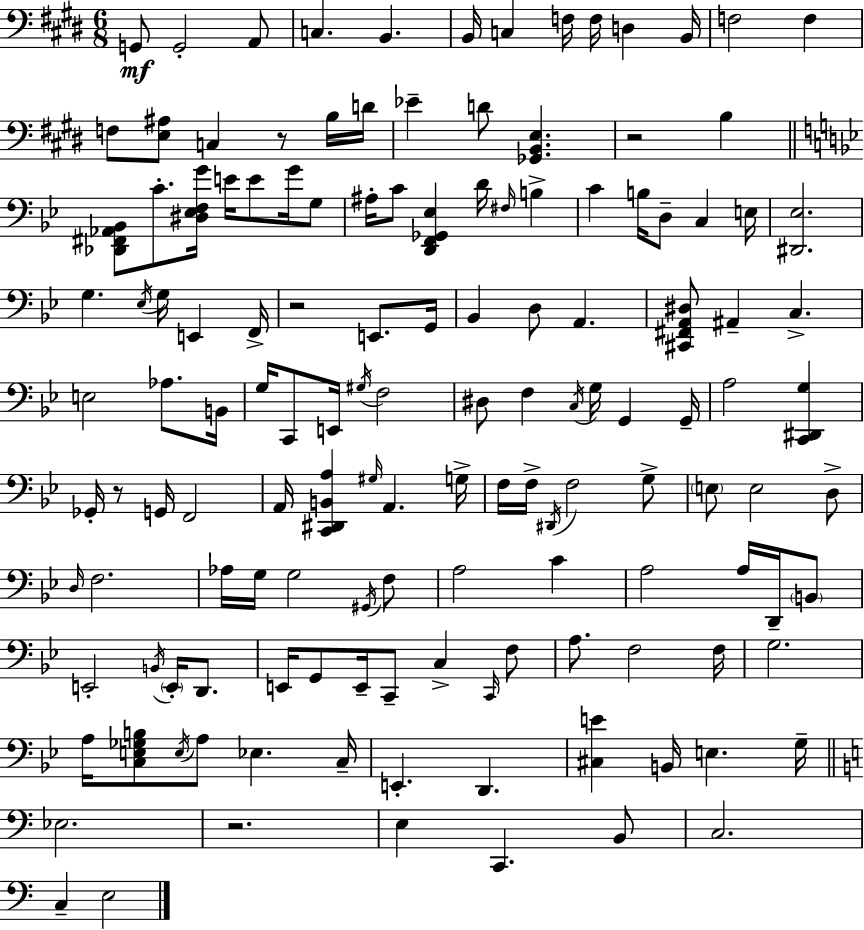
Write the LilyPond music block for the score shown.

{
  \clef bass
  \numericTimeSignature
  \time 6/8
  \key e \major
  g,8\mf g,2-. a,8 | c4. b,4. | b,16 c4 f16 f16 d4 b,16 | f2 f4 | \break f8 <e ais>8 c4 r8 b16 d'16 | ees'4-- d'8 <ges, b, e>4. | r2 b4 | \bar "||" \break \key bes \major <des, fis, aes, bes,>8 c'8.-. <dis ees f g'>16 e'16 e'8 g'16 g8 | ais16-. c'8 <d, f, ges, ees>4 d'16 \grace { fis16 } b4-> | c'4 b16 d8-- c4 e16 | <dis, ees>2. | \break g4. \acciaccatura { ees16 } g16 e,4 f,16-> | r2 e,8. g,16 | bes,4 d8 a,4. | <cis, fis, a, dis>8 ais,4-- c4.-> | \break e2 aes8. b,16 | g16 c,8 e,16 \acciaccatura { gis16 } f2 | dis8 f4 \acciaccatura { c16 } g16 g,4 g,16-- | a2 <c, dis, g>4 | \break ges,16-. r8 g,16 f,2 | a,16 <c, dis, b, a>4 \grace { gis16 } a,4. g16-> | f16 f16-> \acciaccatura { dis,16 } f2 g8-> | \parenthesize e8 e2 d8-> | \break \grace { d16 } f2. | aes16 g16 g2 \acciaccatura { gis,16 } f8 | a2 c'4 | a2 a16 d,16-- \parenthesize b,8 | \break e,2-. \acciaccatura { b,16 } \parenthesize e,16-. d,8. | e,16 g,8 e,16-- c,8-- c4-> \grace { c,16 } f8 | a8. f2 f16 | g2. | \break a16 <c e ges b>8 \acciaccatura { e16 } a8 ees4. c16-- | e,4.-. d,4. | <cis e'>4 b,16 e4. g16-- | \bar "||" \break \key c \major ees2. | r2. | e4 c,4. b,8 | c2. | \break c4-- e2 | \bar "|."
}